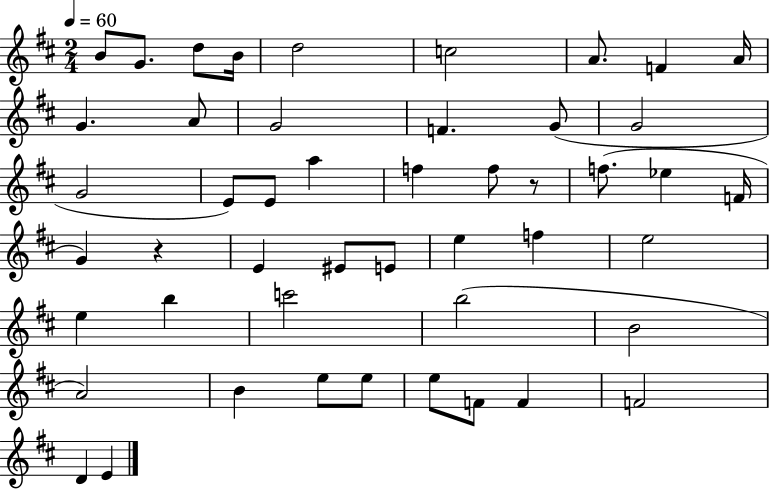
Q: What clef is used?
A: treble